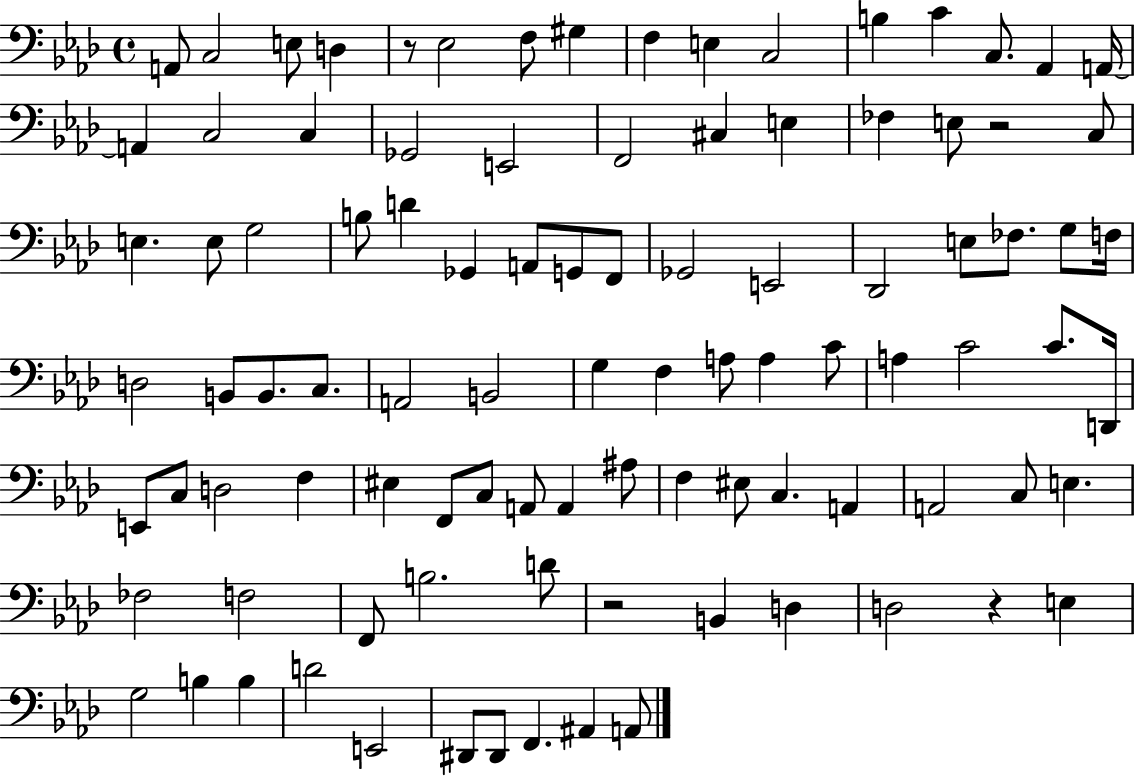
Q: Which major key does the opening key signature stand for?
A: Ab major